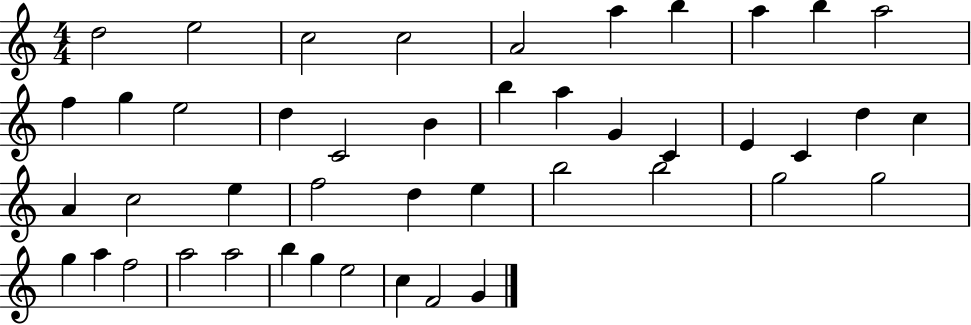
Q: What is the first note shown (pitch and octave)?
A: D5